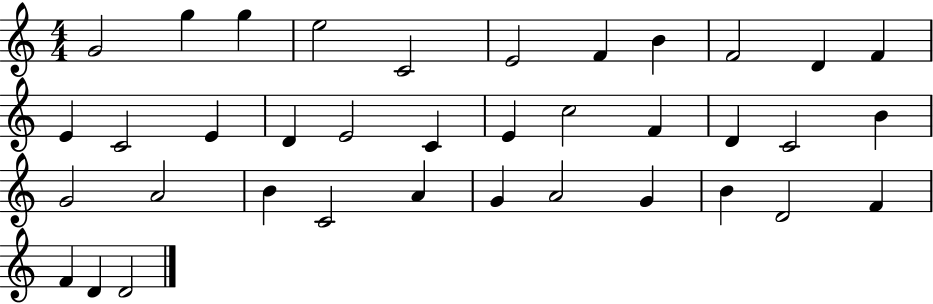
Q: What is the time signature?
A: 4/4